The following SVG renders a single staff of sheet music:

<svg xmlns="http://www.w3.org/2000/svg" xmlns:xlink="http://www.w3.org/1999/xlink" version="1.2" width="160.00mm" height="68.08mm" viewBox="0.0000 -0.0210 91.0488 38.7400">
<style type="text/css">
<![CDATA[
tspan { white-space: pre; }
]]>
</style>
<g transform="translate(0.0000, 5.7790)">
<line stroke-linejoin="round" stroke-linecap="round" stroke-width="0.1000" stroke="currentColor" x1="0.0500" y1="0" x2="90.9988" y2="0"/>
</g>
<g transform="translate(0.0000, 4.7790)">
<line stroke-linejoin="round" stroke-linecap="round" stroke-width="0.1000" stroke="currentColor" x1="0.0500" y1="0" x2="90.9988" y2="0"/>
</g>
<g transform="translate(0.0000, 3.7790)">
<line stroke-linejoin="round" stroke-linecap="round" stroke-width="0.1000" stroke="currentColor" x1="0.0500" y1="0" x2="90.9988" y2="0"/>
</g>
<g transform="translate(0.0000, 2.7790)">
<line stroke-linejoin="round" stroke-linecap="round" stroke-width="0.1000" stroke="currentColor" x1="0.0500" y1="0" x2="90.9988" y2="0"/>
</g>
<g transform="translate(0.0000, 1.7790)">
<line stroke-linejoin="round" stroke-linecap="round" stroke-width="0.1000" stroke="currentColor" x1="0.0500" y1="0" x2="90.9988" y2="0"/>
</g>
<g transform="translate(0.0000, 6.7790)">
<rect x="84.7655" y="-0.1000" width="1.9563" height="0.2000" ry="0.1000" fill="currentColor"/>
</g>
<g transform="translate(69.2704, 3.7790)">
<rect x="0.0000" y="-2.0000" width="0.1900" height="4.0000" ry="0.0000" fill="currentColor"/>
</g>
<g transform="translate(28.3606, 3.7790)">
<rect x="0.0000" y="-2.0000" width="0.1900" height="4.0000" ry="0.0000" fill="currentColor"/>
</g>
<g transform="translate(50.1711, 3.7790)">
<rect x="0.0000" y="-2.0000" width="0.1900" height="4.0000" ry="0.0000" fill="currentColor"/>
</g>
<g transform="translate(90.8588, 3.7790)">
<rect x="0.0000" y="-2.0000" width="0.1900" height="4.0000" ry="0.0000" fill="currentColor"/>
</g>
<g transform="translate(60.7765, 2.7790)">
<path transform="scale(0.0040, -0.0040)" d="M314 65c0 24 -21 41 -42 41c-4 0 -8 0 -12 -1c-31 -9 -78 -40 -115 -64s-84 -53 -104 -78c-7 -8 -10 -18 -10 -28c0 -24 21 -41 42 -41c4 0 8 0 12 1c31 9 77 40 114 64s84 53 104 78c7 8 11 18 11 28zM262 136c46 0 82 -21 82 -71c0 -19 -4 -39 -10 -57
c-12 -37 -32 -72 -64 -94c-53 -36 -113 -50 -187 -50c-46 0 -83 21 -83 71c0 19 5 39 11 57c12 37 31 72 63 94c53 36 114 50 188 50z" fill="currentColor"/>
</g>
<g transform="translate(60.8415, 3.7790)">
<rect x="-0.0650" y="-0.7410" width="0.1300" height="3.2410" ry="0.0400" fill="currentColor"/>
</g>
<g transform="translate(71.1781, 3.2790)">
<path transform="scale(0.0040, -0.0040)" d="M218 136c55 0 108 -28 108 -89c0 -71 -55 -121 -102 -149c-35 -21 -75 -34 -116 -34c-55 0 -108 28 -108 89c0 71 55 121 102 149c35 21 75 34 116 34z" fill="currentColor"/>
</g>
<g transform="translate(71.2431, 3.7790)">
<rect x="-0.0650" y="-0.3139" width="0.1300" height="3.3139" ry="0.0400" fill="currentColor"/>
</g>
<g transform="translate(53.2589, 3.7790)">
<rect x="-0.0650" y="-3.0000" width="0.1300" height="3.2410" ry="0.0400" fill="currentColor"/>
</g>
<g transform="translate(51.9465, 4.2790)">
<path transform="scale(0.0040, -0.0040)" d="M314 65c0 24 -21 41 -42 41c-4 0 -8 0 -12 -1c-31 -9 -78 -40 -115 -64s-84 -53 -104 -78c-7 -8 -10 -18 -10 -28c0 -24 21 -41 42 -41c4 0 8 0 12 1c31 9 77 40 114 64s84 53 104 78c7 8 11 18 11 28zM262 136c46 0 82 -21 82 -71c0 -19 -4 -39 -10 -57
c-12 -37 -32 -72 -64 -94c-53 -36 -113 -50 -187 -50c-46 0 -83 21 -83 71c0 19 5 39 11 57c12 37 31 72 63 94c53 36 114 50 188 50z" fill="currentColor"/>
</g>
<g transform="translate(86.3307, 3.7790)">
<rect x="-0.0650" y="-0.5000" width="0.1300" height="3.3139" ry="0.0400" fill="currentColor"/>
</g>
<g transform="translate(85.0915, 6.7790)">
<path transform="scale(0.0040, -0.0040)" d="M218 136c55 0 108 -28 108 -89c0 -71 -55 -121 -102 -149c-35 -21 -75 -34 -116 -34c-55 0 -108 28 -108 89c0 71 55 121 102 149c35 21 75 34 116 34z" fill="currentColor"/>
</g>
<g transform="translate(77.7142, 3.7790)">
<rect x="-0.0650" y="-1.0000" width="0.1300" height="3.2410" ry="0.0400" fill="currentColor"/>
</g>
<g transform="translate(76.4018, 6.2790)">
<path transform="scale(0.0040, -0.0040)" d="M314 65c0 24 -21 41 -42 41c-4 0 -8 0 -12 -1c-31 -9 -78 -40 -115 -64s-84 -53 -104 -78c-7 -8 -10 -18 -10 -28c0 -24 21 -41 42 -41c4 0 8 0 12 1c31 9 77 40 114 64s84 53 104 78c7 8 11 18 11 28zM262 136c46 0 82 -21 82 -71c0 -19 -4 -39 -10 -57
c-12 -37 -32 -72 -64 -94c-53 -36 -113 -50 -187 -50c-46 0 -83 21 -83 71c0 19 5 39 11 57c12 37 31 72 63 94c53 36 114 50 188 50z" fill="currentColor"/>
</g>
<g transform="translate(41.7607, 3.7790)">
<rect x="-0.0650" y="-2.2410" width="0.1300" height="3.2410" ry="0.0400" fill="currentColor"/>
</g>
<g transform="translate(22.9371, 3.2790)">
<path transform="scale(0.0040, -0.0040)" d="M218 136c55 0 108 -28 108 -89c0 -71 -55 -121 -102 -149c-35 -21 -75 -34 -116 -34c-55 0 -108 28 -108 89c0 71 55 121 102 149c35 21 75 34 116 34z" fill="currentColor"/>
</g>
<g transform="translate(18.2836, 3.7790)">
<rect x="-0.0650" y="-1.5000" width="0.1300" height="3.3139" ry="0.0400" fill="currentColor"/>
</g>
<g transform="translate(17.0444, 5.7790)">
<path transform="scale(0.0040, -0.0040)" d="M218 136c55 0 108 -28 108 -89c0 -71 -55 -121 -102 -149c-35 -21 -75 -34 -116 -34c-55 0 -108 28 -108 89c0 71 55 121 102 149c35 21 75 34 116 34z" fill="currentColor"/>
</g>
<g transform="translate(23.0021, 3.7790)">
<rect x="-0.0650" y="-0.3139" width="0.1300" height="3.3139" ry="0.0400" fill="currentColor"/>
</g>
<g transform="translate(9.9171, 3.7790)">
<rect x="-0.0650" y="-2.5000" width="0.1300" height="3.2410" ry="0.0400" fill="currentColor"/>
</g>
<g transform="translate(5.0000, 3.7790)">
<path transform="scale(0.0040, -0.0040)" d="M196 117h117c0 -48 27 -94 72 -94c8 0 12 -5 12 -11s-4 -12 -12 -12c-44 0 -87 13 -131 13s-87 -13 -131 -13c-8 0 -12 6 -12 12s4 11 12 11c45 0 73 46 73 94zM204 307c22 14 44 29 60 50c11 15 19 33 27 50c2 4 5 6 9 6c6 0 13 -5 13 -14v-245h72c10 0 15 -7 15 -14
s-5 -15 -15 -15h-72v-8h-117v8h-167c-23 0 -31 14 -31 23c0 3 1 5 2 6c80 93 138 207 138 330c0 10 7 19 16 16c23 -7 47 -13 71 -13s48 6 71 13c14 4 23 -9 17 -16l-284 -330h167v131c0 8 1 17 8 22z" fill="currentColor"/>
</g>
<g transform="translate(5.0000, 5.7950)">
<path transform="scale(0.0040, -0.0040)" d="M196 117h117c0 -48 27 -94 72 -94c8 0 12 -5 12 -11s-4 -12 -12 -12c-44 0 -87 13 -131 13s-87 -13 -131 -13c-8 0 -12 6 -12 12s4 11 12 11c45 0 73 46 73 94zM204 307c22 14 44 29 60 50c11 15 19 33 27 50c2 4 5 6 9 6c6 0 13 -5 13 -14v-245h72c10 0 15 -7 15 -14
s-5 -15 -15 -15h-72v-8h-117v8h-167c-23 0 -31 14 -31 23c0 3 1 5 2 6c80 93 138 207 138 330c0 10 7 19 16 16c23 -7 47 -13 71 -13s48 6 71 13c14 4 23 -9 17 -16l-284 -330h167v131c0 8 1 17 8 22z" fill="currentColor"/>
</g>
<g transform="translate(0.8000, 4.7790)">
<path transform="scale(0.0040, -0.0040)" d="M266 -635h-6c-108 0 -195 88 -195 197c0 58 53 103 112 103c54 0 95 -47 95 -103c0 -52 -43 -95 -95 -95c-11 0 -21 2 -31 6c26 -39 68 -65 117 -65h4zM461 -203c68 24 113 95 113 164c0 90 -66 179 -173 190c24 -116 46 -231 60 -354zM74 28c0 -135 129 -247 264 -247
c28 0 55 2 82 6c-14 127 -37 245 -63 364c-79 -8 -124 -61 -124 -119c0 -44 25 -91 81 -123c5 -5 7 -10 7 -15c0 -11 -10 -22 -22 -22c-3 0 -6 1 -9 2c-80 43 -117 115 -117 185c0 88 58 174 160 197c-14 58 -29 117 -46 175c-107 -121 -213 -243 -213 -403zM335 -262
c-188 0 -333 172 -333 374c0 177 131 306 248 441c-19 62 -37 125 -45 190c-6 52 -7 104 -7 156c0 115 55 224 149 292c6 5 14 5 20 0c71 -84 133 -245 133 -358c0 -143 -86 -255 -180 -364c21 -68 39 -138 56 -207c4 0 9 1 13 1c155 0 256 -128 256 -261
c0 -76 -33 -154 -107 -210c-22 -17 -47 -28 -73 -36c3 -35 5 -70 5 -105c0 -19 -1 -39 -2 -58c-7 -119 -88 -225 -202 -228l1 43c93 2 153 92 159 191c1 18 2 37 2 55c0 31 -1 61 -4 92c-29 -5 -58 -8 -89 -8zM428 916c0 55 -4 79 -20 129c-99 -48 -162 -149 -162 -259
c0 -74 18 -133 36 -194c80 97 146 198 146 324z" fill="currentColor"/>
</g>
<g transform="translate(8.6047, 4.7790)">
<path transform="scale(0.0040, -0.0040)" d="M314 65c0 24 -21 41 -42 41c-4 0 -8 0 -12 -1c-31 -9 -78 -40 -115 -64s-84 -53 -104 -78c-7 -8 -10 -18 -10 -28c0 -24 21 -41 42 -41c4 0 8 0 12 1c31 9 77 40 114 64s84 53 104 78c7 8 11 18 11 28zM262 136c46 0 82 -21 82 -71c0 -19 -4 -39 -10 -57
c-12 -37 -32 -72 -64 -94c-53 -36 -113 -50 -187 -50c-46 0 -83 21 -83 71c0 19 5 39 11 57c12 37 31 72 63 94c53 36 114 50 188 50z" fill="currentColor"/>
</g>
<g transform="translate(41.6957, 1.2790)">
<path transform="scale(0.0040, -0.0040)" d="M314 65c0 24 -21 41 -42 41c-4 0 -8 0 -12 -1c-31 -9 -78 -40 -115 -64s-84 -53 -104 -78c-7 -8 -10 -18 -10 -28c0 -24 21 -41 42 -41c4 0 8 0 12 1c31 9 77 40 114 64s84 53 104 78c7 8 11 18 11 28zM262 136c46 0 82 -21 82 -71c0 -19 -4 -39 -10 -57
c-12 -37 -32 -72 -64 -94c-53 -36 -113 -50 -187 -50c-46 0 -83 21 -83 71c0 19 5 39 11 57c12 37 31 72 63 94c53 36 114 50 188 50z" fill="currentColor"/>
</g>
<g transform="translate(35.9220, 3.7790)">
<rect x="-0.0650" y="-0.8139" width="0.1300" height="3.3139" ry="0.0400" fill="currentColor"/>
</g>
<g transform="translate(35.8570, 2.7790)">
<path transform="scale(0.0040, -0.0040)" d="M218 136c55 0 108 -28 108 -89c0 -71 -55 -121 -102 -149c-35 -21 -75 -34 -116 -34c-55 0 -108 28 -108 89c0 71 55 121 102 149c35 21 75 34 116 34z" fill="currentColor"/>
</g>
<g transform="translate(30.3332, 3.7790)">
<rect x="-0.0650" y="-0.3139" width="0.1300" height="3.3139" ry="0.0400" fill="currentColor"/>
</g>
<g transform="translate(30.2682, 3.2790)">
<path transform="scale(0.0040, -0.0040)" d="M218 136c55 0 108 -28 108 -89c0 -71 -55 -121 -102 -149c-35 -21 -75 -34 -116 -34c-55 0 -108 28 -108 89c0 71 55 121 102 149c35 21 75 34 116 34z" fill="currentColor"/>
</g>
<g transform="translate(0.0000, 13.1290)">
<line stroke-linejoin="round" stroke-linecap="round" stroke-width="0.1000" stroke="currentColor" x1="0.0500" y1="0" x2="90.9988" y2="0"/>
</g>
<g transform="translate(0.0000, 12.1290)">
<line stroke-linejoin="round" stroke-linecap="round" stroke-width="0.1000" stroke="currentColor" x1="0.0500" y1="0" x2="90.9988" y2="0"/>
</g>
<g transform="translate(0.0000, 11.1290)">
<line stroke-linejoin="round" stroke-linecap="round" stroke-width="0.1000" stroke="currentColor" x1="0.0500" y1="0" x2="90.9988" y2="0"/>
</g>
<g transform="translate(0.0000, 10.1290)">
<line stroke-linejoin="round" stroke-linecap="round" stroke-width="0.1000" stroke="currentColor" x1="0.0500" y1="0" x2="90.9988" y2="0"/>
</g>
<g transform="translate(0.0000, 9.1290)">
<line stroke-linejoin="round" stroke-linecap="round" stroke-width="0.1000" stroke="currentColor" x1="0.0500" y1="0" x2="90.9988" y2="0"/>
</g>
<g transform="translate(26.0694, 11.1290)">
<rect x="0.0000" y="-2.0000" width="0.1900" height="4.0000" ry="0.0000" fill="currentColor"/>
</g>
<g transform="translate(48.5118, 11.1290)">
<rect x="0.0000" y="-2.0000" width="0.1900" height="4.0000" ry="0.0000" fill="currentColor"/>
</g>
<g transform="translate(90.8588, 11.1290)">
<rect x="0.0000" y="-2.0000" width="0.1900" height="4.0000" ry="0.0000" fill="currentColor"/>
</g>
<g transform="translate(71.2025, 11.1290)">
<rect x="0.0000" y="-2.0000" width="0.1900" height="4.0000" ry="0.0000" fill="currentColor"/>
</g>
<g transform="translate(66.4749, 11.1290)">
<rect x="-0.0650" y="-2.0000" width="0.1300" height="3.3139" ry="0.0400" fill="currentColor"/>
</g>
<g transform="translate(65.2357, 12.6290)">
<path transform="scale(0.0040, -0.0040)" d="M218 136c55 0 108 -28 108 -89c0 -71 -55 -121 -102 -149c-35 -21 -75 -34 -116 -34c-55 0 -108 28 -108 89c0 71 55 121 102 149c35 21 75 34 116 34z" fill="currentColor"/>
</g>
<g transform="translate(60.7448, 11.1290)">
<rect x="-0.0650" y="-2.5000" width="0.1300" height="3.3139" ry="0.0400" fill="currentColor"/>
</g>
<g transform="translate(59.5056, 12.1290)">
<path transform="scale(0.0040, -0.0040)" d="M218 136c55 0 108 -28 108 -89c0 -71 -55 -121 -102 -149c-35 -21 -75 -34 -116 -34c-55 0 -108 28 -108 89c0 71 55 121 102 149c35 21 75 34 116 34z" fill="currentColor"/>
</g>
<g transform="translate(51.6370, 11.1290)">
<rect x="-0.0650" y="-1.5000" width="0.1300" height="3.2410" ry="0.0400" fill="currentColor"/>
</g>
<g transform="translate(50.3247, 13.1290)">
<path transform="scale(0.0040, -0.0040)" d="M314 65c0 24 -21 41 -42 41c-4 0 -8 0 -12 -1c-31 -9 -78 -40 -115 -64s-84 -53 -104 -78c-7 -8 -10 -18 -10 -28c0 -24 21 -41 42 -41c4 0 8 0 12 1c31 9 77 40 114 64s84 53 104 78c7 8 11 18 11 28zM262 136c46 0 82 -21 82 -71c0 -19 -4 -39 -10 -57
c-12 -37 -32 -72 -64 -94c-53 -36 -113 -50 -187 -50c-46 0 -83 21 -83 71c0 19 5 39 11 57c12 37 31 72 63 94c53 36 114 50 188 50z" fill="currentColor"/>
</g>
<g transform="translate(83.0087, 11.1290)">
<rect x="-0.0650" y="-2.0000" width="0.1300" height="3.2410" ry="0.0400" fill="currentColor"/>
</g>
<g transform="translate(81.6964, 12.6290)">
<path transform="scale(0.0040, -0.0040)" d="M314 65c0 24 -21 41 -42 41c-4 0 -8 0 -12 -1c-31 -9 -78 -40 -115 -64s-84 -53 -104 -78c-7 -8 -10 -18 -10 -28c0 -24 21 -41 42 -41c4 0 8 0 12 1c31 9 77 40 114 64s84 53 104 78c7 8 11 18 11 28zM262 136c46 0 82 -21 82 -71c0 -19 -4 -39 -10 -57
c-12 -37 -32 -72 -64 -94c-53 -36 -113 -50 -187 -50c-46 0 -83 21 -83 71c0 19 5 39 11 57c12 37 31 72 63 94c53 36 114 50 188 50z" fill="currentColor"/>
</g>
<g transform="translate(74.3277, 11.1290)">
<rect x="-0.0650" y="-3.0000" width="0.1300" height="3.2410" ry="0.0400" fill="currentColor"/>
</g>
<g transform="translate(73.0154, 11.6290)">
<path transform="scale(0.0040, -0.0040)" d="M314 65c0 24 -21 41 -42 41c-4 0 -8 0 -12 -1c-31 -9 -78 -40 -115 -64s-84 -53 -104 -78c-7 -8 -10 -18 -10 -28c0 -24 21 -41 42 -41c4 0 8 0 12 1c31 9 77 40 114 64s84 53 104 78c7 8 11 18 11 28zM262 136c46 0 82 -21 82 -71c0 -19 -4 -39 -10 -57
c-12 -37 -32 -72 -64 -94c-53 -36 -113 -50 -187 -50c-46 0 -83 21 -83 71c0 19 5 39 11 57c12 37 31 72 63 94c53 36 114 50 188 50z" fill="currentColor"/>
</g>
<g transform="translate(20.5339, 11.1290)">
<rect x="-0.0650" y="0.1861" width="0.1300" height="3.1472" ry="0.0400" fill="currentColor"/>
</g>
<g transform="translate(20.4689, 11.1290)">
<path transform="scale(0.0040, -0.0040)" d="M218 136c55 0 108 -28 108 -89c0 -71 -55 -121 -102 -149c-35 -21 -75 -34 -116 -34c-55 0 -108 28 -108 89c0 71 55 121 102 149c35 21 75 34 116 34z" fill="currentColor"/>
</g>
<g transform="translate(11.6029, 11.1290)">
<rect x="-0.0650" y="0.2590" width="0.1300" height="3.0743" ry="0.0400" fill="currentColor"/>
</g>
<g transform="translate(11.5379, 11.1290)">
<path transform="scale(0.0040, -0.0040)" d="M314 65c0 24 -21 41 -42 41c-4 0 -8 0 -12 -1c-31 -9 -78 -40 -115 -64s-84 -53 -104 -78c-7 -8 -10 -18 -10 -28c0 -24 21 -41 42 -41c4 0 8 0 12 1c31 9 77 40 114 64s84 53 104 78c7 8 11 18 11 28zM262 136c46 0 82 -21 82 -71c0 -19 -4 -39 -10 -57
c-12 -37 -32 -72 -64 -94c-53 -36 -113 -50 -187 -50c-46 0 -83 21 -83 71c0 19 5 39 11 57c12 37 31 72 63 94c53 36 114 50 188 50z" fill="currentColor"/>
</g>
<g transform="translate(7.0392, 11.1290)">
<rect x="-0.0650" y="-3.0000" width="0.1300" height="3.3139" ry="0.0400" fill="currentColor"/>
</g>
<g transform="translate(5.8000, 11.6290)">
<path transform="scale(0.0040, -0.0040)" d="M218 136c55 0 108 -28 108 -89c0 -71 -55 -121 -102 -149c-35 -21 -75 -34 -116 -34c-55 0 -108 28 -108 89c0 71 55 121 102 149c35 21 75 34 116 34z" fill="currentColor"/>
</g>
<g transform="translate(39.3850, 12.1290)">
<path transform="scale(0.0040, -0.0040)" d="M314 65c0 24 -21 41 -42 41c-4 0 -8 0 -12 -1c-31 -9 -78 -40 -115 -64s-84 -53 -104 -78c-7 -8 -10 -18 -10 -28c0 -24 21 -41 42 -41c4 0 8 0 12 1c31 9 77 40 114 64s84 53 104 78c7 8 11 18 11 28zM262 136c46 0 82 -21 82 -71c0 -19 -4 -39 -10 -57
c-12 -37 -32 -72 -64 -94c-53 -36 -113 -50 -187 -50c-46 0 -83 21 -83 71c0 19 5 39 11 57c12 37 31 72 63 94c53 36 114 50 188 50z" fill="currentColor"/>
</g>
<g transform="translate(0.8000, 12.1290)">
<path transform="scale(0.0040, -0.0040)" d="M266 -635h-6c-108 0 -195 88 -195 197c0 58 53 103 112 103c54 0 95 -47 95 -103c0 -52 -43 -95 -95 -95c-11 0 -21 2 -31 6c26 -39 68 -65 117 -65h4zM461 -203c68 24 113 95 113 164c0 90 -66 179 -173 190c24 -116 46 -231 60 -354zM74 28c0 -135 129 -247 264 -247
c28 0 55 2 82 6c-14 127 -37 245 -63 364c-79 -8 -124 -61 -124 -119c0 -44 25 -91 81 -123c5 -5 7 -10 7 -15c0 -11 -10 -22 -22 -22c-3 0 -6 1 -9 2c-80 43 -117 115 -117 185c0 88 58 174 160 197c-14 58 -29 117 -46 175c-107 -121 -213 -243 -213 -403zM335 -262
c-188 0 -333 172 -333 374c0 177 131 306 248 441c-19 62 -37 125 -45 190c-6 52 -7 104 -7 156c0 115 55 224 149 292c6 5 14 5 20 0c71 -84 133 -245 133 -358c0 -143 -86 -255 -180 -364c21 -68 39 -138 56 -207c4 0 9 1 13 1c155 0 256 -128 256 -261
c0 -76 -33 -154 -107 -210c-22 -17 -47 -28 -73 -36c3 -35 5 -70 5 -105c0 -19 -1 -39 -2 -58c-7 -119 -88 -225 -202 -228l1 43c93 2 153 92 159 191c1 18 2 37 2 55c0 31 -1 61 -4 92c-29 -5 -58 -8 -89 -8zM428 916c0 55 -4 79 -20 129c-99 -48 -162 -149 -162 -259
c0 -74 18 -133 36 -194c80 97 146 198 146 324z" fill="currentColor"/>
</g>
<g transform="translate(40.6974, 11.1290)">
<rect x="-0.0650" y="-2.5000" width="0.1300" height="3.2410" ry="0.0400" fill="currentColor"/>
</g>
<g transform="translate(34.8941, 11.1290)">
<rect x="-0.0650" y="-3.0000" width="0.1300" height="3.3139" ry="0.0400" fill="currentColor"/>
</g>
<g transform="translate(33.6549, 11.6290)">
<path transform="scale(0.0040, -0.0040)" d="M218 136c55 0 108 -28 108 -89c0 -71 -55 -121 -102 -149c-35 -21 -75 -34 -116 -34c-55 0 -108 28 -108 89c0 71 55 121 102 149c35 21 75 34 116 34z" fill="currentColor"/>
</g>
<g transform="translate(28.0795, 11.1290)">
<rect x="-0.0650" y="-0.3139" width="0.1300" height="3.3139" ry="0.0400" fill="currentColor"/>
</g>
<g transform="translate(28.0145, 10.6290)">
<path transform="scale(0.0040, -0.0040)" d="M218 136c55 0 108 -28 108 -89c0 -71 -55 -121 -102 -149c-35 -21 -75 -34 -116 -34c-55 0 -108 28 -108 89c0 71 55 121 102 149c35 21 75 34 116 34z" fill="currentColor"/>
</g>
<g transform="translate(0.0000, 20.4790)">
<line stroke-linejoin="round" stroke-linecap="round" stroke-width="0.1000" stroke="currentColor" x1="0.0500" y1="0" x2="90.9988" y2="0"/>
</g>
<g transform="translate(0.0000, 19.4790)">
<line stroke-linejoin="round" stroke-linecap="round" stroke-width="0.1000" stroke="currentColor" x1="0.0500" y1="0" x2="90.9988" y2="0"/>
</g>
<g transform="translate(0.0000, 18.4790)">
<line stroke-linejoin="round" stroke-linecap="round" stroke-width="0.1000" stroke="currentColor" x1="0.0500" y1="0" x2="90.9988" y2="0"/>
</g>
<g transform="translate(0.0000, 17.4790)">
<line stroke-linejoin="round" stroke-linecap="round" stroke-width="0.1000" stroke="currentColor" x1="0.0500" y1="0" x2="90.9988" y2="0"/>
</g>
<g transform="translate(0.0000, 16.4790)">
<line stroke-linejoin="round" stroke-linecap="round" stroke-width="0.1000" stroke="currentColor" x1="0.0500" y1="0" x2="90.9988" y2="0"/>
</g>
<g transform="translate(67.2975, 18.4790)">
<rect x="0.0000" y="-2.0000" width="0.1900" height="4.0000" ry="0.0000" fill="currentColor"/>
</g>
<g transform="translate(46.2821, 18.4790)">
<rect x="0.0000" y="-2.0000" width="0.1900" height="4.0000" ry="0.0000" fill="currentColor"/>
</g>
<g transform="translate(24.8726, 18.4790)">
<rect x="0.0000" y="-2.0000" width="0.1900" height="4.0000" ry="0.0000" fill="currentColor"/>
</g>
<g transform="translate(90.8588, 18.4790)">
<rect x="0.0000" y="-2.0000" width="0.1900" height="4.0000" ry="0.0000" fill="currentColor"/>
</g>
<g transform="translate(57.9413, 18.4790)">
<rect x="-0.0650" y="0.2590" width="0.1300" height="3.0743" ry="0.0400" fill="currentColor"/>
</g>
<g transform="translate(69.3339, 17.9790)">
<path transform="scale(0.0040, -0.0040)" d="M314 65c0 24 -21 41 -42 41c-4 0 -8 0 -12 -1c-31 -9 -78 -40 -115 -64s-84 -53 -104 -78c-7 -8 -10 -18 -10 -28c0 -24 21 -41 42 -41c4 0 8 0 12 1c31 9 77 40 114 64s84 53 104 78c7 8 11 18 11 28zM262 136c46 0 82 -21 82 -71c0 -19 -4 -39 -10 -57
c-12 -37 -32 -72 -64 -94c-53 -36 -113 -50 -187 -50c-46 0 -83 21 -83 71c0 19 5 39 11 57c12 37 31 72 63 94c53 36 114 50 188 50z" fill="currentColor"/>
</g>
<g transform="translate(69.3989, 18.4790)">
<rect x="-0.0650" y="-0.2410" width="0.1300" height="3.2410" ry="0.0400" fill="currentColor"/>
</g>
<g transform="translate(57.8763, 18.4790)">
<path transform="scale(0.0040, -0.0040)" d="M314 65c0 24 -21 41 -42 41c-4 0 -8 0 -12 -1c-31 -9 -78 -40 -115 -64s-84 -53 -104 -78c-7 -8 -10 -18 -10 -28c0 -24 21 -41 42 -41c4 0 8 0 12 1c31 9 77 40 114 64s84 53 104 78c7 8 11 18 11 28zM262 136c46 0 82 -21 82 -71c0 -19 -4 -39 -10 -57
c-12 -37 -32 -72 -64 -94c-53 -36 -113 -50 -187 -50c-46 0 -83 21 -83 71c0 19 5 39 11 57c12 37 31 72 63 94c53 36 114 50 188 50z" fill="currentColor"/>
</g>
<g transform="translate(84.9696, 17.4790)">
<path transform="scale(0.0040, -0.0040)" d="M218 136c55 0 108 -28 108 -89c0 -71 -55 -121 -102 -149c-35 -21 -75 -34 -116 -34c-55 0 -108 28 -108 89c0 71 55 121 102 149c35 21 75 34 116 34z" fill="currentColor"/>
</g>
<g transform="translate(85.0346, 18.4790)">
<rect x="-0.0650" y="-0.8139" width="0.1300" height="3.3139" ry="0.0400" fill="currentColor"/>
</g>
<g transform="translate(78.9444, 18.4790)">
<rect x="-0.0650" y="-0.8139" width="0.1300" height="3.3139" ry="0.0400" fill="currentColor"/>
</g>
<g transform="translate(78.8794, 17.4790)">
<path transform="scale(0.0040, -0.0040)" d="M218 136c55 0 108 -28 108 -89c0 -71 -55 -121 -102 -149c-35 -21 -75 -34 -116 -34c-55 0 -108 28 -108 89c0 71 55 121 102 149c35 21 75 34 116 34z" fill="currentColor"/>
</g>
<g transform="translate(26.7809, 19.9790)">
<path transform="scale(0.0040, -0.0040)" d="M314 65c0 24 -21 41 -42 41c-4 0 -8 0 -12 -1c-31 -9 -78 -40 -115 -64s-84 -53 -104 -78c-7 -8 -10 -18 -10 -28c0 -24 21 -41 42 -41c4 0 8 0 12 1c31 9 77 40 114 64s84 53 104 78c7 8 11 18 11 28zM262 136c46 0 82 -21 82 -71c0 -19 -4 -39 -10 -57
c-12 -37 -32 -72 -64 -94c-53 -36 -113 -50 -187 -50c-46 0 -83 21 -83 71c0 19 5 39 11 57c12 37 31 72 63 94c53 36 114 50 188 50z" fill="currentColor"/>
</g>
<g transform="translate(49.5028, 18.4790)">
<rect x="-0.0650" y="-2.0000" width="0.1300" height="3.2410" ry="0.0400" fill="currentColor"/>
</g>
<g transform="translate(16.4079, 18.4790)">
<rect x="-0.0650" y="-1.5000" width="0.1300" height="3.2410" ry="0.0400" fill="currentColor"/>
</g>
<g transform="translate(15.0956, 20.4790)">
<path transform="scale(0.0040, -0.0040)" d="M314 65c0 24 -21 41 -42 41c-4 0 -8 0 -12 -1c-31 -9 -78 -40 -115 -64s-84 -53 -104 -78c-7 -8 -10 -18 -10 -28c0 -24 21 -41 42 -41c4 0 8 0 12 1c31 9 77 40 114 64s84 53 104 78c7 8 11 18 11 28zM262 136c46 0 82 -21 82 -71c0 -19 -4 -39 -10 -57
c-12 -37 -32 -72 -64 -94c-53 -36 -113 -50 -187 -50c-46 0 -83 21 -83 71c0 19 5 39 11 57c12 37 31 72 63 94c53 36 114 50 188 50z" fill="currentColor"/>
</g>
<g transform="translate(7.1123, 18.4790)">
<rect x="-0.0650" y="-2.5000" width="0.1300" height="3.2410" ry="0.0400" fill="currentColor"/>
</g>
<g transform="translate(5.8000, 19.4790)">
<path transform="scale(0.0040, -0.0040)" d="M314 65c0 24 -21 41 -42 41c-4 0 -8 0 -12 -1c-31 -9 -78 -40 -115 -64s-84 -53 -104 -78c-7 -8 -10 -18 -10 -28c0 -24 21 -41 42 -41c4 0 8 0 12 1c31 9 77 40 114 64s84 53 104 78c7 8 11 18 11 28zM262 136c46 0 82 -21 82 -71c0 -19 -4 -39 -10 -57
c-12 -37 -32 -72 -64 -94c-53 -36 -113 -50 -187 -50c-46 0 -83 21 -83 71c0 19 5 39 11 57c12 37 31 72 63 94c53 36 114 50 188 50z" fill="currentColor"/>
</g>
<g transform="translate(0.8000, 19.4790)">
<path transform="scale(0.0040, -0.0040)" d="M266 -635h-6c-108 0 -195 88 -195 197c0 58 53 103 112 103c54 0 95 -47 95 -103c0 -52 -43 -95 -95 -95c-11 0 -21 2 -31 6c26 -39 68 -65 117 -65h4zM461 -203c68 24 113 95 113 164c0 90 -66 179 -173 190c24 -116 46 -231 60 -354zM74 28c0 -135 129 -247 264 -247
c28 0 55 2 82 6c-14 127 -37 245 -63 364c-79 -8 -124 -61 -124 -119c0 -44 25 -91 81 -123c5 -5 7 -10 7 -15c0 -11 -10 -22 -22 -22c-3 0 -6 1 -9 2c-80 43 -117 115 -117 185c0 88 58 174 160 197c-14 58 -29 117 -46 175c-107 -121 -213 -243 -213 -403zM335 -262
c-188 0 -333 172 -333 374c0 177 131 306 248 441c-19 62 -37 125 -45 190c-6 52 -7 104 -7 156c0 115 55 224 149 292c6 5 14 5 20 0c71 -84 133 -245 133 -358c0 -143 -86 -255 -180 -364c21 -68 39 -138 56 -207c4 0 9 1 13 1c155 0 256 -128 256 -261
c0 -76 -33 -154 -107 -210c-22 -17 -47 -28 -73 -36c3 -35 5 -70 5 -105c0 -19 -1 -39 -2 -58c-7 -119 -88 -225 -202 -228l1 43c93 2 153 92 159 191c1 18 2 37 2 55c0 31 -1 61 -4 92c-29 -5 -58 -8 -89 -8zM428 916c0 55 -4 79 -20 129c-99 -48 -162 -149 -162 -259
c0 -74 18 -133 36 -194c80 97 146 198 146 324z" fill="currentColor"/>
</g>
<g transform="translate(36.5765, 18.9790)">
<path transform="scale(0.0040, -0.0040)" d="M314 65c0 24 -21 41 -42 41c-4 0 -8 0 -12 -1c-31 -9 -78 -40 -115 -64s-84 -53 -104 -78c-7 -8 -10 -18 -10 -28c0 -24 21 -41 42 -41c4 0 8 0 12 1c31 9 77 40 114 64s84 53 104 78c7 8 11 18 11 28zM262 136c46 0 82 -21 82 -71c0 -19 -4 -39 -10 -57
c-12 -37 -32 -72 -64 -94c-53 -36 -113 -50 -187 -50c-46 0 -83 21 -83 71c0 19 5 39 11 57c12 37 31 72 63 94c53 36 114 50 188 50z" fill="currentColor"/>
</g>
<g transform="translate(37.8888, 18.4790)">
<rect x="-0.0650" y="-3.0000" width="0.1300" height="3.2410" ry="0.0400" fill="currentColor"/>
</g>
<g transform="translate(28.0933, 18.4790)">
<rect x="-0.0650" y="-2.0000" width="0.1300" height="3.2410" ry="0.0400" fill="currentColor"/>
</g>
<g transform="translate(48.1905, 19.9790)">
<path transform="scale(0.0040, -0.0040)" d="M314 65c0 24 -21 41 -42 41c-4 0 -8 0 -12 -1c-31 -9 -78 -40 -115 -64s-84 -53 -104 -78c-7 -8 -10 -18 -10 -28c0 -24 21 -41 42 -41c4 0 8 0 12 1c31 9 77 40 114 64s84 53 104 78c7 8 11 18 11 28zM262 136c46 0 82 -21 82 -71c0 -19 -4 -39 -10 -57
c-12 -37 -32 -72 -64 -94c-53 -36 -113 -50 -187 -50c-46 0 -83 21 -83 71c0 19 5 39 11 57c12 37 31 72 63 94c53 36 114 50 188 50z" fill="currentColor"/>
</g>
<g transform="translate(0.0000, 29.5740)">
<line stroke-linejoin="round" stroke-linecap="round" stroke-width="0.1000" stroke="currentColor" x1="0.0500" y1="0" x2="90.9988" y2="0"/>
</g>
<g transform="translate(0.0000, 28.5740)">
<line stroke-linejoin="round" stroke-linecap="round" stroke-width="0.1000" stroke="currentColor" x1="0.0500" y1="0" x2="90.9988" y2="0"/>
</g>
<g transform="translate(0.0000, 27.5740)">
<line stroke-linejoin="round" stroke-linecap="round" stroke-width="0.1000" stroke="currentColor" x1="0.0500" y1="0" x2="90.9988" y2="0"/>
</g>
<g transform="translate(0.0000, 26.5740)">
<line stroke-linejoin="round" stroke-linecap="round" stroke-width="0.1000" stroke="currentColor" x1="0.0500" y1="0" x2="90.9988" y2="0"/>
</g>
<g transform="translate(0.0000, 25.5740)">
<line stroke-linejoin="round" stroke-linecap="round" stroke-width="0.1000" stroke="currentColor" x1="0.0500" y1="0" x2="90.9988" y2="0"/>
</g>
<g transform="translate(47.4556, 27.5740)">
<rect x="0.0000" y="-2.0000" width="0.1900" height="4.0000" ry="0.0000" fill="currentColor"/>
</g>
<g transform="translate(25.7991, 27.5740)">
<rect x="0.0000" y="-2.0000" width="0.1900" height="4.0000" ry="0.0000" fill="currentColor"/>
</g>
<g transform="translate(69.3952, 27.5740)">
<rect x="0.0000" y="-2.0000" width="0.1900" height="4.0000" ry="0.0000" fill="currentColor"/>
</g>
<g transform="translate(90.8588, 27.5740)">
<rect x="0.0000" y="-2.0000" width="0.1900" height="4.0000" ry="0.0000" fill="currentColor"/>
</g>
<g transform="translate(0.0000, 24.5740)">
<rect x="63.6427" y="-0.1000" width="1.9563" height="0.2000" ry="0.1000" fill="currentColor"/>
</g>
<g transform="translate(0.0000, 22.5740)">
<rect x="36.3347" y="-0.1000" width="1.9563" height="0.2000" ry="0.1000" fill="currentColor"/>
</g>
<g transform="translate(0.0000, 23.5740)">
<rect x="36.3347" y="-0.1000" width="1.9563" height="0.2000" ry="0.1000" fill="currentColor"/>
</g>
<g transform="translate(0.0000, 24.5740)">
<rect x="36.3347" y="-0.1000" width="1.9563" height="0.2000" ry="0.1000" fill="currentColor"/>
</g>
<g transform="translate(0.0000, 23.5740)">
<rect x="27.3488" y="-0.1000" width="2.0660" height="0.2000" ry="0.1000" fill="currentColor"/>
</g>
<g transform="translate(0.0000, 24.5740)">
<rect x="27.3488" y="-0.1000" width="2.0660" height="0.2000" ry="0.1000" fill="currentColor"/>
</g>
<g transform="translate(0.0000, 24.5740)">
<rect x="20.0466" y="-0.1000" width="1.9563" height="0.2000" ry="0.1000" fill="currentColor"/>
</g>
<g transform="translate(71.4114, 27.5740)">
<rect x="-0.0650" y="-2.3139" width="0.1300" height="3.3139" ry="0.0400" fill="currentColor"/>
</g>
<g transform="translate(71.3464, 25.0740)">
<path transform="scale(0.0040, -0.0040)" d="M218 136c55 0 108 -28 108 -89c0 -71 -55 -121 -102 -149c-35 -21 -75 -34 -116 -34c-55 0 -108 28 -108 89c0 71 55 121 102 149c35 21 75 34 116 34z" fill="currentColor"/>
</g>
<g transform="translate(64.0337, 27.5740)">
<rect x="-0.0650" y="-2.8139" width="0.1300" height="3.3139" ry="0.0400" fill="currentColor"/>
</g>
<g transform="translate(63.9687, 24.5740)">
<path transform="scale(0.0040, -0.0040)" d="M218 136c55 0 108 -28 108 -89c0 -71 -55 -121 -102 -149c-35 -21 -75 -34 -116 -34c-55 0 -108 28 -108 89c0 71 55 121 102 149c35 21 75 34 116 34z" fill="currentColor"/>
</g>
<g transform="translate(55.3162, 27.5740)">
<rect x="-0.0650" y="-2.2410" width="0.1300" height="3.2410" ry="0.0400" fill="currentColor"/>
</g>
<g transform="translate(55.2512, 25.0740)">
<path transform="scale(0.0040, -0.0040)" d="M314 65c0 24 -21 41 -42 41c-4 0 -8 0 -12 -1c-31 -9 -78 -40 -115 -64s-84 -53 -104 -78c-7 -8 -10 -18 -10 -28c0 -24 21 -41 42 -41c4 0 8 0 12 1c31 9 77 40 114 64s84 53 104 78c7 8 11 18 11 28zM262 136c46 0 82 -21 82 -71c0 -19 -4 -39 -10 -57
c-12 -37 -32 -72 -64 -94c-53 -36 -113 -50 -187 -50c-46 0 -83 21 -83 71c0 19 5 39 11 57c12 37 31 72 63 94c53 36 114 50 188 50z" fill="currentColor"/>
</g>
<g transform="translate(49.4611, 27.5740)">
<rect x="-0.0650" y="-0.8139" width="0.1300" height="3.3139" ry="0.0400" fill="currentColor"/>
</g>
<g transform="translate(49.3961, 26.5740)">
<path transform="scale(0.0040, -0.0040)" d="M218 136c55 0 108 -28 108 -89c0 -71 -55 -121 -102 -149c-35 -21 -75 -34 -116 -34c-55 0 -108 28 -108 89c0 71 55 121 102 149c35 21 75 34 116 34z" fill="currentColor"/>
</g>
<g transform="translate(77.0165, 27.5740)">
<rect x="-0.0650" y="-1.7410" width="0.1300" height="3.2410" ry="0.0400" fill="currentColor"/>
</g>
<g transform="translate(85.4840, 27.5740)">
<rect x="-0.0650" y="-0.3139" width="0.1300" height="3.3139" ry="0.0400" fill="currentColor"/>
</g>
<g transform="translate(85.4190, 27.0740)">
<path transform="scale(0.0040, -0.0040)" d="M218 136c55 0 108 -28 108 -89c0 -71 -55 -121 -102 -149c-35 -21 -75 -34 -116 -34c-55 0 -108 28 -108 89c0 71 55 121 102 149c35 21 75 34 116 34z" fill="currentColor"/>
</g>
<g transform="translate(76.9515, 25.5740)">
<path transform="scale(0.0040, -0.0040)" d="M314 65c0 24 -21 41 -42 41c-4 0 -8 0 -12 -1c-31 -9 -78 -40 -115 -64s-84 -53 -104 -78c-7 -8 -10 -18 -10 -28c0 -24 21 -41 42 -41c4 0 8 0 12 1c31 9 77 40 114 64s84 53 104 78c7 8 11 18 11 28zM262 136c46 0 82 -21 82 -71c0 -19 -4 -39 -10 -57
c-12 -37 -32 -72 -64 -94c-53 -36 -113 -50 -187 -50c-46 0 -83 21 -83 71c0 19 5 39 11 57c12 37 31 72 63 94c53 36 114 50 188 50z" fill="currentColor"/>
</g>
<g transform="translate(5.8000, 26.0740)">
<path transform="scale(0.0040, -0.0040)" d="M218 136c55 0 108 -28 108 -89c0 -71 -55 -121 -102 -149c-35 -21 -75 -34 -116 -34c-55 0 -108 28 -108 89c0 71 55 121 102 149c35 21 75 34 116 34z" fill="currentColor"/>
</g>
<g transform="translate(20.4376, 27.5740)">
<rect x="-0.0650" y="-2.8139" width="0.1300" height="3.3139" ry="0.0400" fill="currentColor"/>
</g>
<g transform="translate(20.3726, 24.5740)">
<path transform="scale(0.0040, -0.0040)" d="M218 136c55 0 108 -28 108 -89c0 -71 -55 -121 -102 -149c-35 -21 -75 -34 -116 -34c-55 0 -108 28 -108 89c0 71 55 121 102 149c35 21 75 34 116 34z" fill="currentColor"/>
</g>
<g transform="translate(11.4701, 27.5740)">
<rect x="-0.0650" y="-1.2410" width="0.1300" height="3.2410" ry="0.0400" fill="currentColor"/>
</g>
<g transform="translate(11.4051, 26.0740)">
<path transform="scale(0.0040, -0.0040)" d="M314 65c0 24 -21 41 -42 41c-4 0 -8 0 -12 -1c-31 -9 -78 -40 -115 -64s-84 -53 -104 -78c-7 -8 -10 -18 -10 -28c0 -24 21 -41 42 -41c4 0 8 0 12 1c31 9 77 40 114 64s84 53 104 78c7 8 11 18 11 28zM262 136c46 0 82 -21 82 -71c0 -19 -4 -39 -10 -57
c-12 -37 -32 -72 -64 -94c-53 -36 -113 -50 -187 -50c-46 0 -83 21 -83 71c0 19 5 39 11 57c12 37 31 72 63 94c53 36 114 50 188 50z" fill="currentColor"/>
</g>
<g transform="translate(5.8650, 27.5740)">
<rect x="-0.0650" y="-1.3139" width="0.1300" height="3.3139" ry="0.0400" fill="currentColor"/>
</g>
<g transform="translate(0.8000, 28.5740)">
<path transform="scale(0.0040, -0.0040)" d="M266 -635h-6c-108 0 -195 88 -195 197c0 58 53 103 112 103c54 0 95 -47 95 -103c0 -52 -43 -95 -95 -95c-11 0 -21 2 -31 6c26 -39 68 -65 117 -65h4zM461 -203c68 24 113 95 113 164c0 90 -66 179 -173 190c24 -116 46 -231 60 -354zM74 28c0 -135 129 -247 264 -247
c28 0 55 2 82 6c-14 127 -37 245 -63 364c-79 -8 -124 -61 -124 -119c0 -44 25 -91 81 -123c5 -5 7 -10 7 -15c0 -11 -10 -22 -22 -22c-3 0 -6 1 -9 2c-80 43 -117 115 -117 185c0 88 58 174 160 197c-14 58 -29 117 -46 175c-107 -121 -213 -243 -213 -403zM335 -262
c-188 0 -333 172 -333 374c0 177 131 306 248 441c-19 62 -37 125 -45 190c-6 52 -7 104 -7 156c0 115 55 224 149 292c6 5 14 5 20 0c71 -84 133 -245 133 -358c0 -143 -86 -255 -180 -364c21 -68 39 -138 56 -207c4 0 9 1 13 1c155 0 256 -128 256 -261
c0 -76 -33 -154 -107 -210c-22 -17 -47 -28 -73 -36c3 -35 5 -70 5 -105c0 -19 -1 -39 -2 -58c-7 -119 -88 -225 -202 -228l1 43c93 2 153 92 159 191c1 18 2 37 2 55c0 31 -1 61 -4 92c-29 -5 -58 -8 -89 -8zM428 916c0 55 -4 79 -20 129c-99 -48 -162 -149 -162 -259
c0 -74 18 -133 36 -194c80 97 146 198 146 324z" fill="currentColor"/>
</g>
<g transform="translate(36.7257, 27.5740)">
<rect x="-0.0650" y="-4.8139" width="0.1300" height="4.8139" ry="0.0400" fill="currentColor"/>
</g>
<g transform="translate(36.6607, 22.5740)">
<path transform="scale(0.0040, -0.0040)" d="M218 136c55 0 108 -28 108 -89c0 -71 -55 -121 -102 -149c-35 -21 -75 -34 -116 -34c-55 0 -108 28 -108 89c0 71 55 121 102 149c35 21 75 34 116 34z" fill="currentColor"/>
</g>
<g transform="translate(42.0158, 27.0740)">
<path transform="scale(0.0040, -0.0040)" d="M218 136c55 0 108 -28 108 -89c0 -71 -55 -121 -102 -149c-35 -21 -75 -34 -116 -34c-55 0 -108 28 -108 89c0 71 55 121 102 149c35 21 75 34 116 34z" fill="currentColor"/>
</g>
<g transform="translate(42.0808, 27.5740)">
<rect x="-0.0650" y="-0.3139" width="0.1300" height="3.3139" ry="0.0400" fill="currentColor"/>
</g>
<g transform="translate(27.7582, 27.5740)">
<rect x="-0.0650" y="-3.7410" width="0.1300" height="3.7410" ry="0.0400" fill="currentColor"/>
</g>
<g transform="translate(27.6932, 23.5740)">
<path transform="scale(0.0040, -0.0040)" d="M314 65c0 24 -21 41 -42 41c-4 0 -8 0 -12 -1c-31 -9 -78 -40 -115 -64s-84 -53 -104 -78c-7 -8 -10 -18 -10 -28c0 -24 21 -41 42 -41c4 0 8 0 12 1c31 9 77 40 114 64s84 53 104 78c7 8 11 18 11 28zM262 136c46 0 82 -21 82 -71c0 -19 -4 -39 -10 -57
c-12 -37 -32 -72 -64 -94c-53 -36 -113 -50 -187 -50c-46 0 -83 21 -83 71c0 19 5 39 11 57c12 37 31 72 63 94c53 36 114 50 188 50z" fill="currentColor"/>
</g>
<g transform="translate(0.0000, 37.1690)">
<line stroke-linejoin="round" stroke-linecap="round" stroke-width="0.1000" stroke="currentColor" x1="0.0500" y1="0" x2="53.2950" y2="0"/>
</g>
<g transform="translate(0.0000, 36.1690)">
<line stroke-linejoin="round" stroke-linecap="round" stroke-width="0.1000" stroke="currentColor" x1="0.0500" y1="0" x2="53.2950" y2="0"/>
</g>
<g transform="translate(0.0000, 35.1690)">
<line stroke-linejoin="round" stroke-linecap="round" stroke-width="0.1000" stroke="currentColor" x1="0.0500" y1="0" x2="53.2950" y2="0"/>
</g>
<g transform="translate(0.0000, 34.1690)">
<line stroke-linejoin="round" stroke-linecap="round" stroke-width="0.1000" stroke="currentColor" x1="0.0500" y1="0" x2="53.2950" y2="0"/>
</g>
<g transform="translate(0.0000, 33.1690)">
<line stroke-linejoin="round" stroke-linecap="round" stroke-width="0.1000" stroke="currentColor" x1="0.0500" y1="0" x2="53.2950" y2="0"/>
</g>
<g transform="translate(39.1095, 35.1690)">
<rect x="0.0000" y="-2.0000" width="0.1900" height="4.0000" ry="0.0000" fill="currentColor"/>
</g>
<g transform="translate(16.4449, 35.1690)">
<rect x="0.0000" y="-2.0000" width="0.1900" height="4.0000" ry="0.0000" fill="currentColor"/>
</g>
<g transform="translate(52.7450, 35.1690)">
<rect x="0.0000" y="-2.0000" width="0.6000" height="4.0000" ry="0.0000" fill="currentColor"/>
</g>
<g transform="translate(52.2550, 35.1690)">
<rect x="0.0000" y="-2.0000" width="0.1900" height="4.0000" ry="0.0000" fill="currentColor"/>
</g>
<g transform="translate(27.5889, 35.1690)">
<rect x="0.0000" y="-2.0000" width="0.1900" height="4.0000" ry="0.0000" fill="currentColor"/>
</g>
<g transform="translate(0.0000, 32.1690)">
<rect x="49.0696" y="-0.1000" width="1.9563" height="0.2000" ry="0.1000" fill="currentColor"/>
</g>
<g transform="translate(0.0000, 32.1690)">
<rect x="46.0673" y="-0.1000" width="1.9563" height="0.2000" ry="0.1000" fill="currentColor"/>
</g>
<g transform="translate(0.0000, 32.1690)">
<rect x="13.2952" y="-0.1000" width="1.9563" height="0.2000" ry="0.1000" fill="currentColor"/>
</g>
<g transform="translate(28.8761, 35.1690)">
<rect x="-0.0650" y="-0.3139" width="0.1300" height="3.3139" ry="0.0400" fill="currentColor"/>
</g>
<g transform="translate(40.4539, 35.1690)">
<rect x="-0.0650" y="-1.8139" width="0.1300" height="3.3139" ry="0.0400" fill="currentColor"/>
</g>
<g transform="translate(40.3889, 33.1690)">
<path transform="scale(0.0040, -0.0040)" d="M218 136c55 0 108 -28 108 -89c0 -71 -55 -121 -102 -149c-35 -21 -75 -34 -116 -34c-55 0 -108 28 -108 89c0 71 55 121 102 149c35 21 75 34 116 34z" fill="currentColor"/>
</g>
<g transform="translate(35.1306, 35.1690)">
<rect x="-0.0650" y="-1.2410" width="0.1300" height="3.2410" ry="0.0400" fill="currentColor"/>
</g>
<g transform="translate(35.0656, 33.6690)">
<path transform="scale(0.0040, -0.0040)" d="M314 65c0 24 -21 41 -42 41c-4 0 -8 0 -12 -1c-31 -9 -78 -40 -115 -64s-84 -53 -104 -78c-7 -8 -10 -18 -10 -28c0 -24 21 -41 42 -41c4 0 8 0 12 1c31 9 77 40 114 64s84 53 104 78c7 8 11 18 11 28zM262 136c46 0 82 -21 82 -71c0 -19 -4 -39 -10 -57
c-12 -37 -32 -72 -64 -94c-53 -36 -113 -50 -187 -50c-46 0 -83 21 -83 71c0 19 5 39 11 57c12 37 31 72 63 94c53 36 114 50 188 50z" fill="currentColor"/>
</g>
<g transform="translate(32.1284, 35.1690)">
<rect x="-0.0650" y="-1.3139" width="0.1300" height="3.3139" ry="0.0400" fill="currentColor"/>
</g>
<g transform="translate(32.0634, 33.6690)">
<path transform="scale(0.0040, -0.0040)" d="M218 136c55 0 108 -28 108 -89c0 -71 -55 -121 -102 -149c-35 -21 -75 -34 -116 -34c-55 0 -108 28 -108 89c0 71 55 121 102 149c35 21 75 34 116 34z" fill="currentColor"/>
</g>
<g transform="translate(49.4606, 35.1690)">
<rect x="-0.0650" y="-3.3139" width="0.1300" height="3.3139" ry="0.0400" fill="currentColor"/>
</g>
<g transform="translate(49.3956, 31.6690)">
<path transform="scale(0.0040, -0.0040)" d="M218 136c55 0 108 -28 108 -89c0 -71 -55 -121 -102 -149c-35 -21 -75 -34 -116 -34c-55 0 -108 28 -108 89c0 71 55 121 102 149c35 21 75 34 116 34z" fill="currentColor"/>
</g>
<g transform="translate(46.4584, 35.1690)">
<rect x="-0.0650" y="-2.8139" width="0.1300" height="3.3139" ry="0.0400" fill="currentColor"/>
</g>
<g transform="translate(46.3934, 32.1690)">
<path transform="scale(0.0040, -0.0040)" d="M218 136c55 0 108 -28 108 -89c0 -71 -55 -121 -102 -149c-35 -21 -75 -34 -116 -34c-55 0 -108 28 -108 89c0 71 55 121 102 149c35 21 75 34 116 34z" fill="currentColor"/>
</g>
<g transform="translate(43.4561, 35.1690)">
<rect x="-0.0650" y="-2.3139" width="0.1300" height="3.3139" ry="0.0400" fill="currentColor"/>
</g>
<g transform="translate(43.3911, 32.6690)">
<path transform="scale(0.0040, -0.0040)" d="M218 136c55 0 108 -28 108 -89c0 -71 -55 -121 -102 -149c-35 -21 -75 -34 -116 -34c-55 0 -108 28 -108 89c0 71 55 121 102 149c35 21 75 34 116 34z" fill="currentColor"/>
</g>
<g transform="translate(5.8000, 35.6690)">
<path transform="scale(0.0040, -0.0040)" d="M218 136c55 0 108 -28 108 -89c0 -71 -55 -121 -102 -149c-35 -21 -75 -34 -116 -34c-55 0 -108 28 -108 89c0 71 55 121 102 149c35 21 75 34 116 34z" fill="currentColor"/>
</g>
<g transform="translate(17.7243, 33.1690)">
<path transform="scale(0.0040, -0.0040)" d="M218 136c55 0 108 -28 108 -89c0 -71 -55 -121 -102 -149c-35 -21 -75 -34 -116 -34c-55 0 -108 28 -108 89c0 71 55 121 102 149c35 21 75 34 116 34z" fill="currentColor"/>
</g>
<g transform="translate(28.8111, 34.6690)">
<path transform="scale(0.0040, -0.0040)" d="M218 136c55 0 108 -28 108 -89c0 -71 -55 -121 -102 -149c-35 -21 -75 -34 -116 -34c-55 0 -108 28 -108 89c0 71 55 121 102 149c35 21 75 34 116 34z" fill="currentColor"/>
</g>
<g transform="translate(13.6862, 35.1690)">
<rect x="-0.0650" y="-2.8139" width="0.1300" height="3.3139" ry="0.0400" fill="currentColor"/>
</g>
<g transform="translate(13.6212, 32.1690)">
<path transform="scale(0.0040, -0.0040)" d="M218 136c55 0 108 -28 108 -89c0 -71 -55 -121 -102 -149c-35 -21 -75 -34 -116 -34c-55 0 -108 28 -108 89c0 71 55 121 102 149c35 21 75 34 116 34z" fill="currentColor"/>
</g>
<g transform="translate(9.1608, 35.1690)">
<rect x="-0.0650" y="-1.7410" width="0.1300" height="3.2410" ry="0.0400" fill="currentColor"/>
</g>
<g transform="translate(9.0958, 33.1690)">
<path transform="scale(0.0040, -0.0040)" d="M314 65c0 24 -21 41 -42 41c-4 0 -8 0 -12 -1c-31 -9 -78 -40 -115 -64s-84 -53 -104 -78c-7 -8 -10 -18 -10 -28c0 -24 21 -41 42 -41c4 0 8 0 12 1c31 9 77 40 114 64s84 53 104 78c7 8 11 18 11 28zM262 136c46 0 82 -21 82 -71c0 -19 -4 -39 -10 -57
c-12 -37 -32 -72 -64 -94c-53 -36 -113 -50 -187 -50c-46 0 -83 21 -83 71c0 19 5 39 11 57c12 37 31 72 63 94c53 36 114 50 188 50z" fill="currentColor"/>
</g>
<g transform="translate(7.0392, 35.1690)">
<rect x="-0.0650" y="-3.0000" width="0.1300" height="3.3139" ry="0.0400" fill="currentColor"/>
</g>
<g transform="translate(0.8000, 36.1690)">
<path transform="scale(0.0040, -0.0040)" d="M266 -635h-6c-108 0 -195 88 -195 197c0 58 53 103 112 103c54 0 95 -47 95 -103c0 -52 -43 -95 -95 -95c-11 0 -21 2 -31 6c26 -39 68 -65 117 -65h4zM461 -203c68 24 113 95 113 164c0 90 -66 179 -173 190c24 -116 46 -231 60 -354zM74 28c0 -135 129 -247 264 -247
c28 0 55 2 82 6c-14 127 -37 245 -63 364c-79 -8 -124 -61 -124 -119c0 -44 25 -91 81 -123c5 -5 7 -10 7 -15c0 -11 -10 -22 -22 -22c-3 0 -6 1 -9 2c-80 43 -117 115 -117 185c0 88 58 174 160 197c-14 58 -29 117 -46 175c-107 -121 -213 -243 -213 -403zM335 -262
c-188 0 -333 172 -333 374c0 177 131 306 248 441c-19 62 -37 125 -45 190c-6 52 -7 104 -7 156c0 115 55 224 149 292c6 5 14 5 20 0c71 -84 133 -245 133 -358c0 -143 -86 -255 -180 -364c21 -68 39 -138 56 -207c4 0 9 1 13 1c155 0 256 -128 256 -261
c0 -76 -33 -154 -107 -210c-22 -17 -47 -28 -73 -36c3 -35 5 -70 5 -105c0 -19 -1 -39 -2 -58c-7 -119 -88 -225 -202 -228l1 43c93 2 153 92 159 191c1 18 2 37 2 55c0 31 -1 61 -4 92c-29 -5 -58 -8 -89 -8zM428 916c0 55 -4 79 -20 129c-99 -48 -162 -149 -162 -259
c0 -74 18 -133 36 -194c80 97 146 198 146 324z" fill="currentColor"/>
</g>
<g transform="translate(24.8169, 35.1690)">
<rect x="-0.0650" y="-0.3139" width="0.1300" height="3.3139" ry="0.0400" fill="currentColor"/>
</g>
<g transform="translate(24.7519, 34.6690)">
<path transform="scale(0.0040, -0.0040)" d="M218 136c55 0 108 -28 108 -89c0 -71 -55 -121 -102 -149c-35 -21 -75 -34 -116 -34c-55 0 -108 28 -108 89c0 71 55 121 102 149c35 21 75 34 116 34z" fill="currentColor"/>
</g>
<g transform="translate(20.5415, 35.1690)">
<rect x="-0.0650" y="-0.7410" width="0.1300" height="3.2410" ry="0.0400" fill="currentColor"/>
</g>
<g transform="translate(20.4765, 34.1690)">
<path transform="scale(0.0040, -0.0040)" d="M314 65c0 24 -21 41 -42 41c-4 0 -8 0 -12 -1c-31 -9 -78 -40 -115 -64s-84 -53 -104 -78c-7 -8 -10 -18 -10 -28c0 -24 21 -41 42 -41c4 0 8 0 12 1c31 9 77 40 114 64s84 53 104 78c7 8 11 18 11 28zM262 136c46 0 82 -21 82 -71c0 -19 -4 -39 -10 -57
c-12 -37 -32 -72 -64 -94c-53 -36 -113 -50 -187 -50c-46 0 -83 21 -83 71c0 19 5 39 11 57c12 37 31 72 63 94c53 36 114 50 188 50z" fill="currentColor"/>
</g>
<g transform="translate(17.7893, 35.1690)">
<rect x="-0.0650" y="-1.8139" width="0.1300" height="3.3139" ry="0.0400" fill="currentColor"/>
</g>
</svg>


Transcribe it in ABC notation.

X:1
T:
M:4/4
L:1/8
K:C
G4 E2 c2 | c2 d2 g4 | A4 d4 | c2 D4 C2 |
A2 B4 B2 | c2 A2 G4 | E4 G2 F2 | A4 F4 |
G4 E4 | F4 A4 | F4 B4 | c4 d2 d2 |
e2 e4 a2 | c'4 e'2 c2 | d2 g4 a2 | g2 f4 c2 |
A2 f4 a2 | f2 d4 c2 | c2 e2 e4 | f2 g2 a2 b2 |]